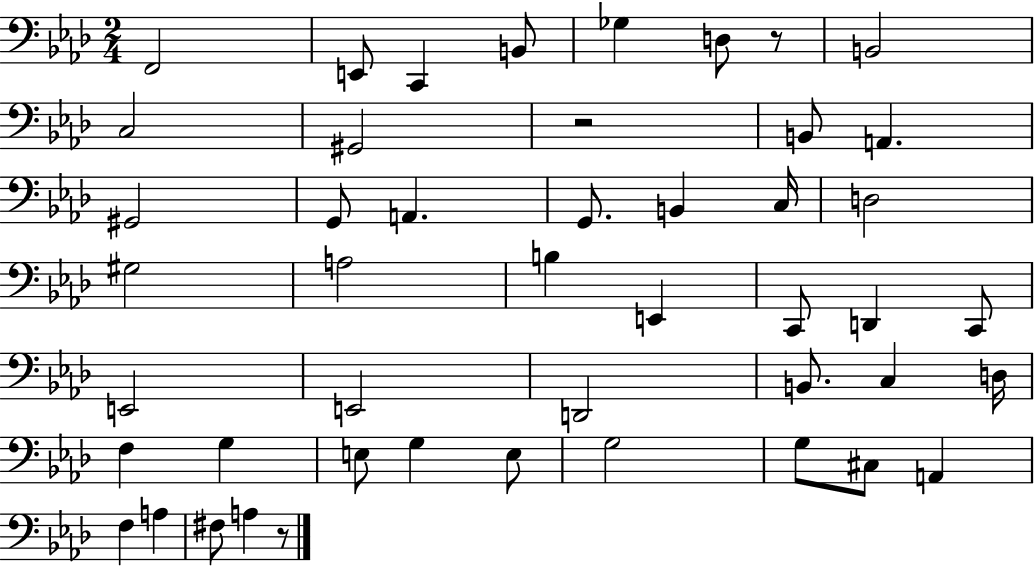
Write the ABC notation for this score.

X:1
T:
M:2/4
L:1/8
K:Ab clef=bass
F,,4 | =E,, C,,2 =B,, | _G,2 =D, z | =B,,4 |
C,4 | ^G,,4 | z4 | =B,, =A,,3 |
^G,,4 | G,, =A,,3 | G,,3/2 =B,,2 C,/2 | =D,4 |
^G,4 | =A,4 | =B,2 =E,,2 | C,, =D,,2 C,, |
=E,,4 | =E,,4 | =D,,4 | =B,,3/2 C,2 =D,/2 |
F,2 G,2 | =E, G,2 =E, | G,4 | G, ^C, =A,,2 |
F,2 =A,2 | ^F, =A,2 z |]